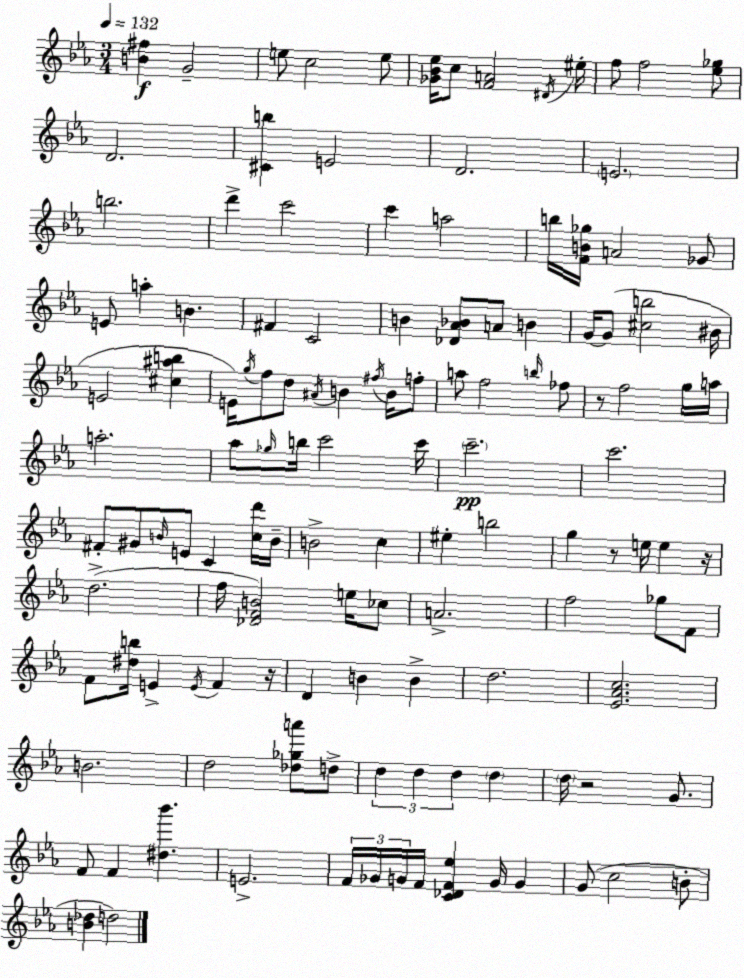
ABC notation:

X:1
T:
M:3/4
L:1/8
Q:1/4=132
K:Eb
!f![=B^f]2 !tenuto!G4 | =e c4 =e | [_GBe]/2 c [F=A]4 {/^D/2} .^e/2 | f f4 [e_g] |
D6 | [^C=b]2 =E4 | D6 | =E6 |
=b6 | !accent!d'2 c'4 | c'2 =a4 | =b/2 [F=B_g]/2 =A4 _G |
=E .=a2 =B3 | ^F2 C4 | =B2 [_DA_B] =A =B2 | G/2- (G [^c=b]4 ^B/2 |
=E4 [^c^a=b]2 | =E/2) {/g/2} f d {/^A/2} =B2 {/^f/2} =B/2 .=f | =a f4 {=b/2} _f | z f4 g/2 =a/2 |
.=a6 | a {_g/2} =b/2 c'4 c'/2 | !pp!!tenuto!c'6 | c'6 |
.^F ^G {=B/2} =E C2 [cd']/2 !tenuto!=B/2 | !accent!=B4 c2 | .^e2 =b4 | g2 z =e/2 =e2 z/2 |
(!accent!d6 | f/2 [_DF=B]4) =e/2 _c | !accent!=A6 | f4 _g F |
F [^d=b]/2 !accent!=E2 {/=E/2} F2 z/2 | D2 =B2 !accent!=B2 | d6 | [EAc]6 |
=B6 | d4 [_d_g=a'] !accent!=d | (3d2 d2 d2 d2 | d/2 z4 G3/2 |
F F2 [^db']3 | !accent!=E6 | (3F/2 _G/2 =G/2 F/2 [C_DFe]2 =G/2 =G2 | (G c4 .=B |
[=B_d]2 =d4) |]